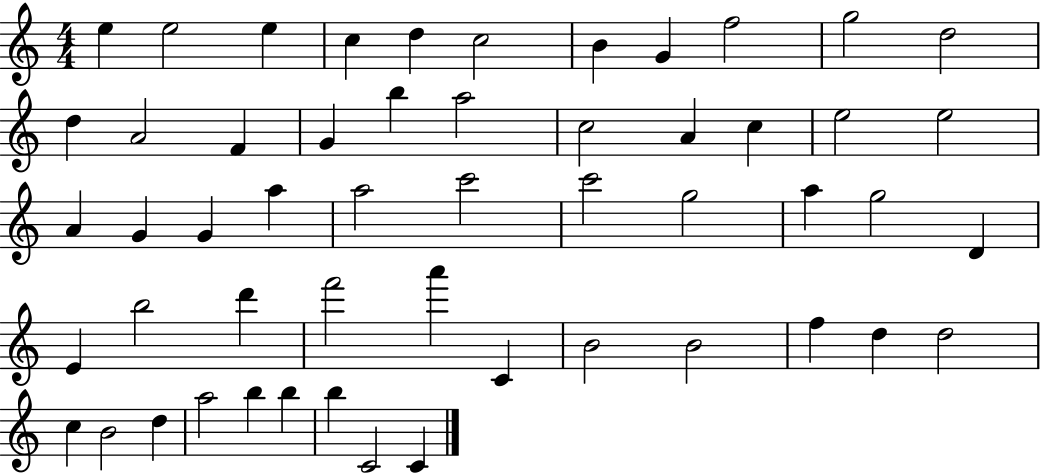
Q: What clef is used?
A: treble